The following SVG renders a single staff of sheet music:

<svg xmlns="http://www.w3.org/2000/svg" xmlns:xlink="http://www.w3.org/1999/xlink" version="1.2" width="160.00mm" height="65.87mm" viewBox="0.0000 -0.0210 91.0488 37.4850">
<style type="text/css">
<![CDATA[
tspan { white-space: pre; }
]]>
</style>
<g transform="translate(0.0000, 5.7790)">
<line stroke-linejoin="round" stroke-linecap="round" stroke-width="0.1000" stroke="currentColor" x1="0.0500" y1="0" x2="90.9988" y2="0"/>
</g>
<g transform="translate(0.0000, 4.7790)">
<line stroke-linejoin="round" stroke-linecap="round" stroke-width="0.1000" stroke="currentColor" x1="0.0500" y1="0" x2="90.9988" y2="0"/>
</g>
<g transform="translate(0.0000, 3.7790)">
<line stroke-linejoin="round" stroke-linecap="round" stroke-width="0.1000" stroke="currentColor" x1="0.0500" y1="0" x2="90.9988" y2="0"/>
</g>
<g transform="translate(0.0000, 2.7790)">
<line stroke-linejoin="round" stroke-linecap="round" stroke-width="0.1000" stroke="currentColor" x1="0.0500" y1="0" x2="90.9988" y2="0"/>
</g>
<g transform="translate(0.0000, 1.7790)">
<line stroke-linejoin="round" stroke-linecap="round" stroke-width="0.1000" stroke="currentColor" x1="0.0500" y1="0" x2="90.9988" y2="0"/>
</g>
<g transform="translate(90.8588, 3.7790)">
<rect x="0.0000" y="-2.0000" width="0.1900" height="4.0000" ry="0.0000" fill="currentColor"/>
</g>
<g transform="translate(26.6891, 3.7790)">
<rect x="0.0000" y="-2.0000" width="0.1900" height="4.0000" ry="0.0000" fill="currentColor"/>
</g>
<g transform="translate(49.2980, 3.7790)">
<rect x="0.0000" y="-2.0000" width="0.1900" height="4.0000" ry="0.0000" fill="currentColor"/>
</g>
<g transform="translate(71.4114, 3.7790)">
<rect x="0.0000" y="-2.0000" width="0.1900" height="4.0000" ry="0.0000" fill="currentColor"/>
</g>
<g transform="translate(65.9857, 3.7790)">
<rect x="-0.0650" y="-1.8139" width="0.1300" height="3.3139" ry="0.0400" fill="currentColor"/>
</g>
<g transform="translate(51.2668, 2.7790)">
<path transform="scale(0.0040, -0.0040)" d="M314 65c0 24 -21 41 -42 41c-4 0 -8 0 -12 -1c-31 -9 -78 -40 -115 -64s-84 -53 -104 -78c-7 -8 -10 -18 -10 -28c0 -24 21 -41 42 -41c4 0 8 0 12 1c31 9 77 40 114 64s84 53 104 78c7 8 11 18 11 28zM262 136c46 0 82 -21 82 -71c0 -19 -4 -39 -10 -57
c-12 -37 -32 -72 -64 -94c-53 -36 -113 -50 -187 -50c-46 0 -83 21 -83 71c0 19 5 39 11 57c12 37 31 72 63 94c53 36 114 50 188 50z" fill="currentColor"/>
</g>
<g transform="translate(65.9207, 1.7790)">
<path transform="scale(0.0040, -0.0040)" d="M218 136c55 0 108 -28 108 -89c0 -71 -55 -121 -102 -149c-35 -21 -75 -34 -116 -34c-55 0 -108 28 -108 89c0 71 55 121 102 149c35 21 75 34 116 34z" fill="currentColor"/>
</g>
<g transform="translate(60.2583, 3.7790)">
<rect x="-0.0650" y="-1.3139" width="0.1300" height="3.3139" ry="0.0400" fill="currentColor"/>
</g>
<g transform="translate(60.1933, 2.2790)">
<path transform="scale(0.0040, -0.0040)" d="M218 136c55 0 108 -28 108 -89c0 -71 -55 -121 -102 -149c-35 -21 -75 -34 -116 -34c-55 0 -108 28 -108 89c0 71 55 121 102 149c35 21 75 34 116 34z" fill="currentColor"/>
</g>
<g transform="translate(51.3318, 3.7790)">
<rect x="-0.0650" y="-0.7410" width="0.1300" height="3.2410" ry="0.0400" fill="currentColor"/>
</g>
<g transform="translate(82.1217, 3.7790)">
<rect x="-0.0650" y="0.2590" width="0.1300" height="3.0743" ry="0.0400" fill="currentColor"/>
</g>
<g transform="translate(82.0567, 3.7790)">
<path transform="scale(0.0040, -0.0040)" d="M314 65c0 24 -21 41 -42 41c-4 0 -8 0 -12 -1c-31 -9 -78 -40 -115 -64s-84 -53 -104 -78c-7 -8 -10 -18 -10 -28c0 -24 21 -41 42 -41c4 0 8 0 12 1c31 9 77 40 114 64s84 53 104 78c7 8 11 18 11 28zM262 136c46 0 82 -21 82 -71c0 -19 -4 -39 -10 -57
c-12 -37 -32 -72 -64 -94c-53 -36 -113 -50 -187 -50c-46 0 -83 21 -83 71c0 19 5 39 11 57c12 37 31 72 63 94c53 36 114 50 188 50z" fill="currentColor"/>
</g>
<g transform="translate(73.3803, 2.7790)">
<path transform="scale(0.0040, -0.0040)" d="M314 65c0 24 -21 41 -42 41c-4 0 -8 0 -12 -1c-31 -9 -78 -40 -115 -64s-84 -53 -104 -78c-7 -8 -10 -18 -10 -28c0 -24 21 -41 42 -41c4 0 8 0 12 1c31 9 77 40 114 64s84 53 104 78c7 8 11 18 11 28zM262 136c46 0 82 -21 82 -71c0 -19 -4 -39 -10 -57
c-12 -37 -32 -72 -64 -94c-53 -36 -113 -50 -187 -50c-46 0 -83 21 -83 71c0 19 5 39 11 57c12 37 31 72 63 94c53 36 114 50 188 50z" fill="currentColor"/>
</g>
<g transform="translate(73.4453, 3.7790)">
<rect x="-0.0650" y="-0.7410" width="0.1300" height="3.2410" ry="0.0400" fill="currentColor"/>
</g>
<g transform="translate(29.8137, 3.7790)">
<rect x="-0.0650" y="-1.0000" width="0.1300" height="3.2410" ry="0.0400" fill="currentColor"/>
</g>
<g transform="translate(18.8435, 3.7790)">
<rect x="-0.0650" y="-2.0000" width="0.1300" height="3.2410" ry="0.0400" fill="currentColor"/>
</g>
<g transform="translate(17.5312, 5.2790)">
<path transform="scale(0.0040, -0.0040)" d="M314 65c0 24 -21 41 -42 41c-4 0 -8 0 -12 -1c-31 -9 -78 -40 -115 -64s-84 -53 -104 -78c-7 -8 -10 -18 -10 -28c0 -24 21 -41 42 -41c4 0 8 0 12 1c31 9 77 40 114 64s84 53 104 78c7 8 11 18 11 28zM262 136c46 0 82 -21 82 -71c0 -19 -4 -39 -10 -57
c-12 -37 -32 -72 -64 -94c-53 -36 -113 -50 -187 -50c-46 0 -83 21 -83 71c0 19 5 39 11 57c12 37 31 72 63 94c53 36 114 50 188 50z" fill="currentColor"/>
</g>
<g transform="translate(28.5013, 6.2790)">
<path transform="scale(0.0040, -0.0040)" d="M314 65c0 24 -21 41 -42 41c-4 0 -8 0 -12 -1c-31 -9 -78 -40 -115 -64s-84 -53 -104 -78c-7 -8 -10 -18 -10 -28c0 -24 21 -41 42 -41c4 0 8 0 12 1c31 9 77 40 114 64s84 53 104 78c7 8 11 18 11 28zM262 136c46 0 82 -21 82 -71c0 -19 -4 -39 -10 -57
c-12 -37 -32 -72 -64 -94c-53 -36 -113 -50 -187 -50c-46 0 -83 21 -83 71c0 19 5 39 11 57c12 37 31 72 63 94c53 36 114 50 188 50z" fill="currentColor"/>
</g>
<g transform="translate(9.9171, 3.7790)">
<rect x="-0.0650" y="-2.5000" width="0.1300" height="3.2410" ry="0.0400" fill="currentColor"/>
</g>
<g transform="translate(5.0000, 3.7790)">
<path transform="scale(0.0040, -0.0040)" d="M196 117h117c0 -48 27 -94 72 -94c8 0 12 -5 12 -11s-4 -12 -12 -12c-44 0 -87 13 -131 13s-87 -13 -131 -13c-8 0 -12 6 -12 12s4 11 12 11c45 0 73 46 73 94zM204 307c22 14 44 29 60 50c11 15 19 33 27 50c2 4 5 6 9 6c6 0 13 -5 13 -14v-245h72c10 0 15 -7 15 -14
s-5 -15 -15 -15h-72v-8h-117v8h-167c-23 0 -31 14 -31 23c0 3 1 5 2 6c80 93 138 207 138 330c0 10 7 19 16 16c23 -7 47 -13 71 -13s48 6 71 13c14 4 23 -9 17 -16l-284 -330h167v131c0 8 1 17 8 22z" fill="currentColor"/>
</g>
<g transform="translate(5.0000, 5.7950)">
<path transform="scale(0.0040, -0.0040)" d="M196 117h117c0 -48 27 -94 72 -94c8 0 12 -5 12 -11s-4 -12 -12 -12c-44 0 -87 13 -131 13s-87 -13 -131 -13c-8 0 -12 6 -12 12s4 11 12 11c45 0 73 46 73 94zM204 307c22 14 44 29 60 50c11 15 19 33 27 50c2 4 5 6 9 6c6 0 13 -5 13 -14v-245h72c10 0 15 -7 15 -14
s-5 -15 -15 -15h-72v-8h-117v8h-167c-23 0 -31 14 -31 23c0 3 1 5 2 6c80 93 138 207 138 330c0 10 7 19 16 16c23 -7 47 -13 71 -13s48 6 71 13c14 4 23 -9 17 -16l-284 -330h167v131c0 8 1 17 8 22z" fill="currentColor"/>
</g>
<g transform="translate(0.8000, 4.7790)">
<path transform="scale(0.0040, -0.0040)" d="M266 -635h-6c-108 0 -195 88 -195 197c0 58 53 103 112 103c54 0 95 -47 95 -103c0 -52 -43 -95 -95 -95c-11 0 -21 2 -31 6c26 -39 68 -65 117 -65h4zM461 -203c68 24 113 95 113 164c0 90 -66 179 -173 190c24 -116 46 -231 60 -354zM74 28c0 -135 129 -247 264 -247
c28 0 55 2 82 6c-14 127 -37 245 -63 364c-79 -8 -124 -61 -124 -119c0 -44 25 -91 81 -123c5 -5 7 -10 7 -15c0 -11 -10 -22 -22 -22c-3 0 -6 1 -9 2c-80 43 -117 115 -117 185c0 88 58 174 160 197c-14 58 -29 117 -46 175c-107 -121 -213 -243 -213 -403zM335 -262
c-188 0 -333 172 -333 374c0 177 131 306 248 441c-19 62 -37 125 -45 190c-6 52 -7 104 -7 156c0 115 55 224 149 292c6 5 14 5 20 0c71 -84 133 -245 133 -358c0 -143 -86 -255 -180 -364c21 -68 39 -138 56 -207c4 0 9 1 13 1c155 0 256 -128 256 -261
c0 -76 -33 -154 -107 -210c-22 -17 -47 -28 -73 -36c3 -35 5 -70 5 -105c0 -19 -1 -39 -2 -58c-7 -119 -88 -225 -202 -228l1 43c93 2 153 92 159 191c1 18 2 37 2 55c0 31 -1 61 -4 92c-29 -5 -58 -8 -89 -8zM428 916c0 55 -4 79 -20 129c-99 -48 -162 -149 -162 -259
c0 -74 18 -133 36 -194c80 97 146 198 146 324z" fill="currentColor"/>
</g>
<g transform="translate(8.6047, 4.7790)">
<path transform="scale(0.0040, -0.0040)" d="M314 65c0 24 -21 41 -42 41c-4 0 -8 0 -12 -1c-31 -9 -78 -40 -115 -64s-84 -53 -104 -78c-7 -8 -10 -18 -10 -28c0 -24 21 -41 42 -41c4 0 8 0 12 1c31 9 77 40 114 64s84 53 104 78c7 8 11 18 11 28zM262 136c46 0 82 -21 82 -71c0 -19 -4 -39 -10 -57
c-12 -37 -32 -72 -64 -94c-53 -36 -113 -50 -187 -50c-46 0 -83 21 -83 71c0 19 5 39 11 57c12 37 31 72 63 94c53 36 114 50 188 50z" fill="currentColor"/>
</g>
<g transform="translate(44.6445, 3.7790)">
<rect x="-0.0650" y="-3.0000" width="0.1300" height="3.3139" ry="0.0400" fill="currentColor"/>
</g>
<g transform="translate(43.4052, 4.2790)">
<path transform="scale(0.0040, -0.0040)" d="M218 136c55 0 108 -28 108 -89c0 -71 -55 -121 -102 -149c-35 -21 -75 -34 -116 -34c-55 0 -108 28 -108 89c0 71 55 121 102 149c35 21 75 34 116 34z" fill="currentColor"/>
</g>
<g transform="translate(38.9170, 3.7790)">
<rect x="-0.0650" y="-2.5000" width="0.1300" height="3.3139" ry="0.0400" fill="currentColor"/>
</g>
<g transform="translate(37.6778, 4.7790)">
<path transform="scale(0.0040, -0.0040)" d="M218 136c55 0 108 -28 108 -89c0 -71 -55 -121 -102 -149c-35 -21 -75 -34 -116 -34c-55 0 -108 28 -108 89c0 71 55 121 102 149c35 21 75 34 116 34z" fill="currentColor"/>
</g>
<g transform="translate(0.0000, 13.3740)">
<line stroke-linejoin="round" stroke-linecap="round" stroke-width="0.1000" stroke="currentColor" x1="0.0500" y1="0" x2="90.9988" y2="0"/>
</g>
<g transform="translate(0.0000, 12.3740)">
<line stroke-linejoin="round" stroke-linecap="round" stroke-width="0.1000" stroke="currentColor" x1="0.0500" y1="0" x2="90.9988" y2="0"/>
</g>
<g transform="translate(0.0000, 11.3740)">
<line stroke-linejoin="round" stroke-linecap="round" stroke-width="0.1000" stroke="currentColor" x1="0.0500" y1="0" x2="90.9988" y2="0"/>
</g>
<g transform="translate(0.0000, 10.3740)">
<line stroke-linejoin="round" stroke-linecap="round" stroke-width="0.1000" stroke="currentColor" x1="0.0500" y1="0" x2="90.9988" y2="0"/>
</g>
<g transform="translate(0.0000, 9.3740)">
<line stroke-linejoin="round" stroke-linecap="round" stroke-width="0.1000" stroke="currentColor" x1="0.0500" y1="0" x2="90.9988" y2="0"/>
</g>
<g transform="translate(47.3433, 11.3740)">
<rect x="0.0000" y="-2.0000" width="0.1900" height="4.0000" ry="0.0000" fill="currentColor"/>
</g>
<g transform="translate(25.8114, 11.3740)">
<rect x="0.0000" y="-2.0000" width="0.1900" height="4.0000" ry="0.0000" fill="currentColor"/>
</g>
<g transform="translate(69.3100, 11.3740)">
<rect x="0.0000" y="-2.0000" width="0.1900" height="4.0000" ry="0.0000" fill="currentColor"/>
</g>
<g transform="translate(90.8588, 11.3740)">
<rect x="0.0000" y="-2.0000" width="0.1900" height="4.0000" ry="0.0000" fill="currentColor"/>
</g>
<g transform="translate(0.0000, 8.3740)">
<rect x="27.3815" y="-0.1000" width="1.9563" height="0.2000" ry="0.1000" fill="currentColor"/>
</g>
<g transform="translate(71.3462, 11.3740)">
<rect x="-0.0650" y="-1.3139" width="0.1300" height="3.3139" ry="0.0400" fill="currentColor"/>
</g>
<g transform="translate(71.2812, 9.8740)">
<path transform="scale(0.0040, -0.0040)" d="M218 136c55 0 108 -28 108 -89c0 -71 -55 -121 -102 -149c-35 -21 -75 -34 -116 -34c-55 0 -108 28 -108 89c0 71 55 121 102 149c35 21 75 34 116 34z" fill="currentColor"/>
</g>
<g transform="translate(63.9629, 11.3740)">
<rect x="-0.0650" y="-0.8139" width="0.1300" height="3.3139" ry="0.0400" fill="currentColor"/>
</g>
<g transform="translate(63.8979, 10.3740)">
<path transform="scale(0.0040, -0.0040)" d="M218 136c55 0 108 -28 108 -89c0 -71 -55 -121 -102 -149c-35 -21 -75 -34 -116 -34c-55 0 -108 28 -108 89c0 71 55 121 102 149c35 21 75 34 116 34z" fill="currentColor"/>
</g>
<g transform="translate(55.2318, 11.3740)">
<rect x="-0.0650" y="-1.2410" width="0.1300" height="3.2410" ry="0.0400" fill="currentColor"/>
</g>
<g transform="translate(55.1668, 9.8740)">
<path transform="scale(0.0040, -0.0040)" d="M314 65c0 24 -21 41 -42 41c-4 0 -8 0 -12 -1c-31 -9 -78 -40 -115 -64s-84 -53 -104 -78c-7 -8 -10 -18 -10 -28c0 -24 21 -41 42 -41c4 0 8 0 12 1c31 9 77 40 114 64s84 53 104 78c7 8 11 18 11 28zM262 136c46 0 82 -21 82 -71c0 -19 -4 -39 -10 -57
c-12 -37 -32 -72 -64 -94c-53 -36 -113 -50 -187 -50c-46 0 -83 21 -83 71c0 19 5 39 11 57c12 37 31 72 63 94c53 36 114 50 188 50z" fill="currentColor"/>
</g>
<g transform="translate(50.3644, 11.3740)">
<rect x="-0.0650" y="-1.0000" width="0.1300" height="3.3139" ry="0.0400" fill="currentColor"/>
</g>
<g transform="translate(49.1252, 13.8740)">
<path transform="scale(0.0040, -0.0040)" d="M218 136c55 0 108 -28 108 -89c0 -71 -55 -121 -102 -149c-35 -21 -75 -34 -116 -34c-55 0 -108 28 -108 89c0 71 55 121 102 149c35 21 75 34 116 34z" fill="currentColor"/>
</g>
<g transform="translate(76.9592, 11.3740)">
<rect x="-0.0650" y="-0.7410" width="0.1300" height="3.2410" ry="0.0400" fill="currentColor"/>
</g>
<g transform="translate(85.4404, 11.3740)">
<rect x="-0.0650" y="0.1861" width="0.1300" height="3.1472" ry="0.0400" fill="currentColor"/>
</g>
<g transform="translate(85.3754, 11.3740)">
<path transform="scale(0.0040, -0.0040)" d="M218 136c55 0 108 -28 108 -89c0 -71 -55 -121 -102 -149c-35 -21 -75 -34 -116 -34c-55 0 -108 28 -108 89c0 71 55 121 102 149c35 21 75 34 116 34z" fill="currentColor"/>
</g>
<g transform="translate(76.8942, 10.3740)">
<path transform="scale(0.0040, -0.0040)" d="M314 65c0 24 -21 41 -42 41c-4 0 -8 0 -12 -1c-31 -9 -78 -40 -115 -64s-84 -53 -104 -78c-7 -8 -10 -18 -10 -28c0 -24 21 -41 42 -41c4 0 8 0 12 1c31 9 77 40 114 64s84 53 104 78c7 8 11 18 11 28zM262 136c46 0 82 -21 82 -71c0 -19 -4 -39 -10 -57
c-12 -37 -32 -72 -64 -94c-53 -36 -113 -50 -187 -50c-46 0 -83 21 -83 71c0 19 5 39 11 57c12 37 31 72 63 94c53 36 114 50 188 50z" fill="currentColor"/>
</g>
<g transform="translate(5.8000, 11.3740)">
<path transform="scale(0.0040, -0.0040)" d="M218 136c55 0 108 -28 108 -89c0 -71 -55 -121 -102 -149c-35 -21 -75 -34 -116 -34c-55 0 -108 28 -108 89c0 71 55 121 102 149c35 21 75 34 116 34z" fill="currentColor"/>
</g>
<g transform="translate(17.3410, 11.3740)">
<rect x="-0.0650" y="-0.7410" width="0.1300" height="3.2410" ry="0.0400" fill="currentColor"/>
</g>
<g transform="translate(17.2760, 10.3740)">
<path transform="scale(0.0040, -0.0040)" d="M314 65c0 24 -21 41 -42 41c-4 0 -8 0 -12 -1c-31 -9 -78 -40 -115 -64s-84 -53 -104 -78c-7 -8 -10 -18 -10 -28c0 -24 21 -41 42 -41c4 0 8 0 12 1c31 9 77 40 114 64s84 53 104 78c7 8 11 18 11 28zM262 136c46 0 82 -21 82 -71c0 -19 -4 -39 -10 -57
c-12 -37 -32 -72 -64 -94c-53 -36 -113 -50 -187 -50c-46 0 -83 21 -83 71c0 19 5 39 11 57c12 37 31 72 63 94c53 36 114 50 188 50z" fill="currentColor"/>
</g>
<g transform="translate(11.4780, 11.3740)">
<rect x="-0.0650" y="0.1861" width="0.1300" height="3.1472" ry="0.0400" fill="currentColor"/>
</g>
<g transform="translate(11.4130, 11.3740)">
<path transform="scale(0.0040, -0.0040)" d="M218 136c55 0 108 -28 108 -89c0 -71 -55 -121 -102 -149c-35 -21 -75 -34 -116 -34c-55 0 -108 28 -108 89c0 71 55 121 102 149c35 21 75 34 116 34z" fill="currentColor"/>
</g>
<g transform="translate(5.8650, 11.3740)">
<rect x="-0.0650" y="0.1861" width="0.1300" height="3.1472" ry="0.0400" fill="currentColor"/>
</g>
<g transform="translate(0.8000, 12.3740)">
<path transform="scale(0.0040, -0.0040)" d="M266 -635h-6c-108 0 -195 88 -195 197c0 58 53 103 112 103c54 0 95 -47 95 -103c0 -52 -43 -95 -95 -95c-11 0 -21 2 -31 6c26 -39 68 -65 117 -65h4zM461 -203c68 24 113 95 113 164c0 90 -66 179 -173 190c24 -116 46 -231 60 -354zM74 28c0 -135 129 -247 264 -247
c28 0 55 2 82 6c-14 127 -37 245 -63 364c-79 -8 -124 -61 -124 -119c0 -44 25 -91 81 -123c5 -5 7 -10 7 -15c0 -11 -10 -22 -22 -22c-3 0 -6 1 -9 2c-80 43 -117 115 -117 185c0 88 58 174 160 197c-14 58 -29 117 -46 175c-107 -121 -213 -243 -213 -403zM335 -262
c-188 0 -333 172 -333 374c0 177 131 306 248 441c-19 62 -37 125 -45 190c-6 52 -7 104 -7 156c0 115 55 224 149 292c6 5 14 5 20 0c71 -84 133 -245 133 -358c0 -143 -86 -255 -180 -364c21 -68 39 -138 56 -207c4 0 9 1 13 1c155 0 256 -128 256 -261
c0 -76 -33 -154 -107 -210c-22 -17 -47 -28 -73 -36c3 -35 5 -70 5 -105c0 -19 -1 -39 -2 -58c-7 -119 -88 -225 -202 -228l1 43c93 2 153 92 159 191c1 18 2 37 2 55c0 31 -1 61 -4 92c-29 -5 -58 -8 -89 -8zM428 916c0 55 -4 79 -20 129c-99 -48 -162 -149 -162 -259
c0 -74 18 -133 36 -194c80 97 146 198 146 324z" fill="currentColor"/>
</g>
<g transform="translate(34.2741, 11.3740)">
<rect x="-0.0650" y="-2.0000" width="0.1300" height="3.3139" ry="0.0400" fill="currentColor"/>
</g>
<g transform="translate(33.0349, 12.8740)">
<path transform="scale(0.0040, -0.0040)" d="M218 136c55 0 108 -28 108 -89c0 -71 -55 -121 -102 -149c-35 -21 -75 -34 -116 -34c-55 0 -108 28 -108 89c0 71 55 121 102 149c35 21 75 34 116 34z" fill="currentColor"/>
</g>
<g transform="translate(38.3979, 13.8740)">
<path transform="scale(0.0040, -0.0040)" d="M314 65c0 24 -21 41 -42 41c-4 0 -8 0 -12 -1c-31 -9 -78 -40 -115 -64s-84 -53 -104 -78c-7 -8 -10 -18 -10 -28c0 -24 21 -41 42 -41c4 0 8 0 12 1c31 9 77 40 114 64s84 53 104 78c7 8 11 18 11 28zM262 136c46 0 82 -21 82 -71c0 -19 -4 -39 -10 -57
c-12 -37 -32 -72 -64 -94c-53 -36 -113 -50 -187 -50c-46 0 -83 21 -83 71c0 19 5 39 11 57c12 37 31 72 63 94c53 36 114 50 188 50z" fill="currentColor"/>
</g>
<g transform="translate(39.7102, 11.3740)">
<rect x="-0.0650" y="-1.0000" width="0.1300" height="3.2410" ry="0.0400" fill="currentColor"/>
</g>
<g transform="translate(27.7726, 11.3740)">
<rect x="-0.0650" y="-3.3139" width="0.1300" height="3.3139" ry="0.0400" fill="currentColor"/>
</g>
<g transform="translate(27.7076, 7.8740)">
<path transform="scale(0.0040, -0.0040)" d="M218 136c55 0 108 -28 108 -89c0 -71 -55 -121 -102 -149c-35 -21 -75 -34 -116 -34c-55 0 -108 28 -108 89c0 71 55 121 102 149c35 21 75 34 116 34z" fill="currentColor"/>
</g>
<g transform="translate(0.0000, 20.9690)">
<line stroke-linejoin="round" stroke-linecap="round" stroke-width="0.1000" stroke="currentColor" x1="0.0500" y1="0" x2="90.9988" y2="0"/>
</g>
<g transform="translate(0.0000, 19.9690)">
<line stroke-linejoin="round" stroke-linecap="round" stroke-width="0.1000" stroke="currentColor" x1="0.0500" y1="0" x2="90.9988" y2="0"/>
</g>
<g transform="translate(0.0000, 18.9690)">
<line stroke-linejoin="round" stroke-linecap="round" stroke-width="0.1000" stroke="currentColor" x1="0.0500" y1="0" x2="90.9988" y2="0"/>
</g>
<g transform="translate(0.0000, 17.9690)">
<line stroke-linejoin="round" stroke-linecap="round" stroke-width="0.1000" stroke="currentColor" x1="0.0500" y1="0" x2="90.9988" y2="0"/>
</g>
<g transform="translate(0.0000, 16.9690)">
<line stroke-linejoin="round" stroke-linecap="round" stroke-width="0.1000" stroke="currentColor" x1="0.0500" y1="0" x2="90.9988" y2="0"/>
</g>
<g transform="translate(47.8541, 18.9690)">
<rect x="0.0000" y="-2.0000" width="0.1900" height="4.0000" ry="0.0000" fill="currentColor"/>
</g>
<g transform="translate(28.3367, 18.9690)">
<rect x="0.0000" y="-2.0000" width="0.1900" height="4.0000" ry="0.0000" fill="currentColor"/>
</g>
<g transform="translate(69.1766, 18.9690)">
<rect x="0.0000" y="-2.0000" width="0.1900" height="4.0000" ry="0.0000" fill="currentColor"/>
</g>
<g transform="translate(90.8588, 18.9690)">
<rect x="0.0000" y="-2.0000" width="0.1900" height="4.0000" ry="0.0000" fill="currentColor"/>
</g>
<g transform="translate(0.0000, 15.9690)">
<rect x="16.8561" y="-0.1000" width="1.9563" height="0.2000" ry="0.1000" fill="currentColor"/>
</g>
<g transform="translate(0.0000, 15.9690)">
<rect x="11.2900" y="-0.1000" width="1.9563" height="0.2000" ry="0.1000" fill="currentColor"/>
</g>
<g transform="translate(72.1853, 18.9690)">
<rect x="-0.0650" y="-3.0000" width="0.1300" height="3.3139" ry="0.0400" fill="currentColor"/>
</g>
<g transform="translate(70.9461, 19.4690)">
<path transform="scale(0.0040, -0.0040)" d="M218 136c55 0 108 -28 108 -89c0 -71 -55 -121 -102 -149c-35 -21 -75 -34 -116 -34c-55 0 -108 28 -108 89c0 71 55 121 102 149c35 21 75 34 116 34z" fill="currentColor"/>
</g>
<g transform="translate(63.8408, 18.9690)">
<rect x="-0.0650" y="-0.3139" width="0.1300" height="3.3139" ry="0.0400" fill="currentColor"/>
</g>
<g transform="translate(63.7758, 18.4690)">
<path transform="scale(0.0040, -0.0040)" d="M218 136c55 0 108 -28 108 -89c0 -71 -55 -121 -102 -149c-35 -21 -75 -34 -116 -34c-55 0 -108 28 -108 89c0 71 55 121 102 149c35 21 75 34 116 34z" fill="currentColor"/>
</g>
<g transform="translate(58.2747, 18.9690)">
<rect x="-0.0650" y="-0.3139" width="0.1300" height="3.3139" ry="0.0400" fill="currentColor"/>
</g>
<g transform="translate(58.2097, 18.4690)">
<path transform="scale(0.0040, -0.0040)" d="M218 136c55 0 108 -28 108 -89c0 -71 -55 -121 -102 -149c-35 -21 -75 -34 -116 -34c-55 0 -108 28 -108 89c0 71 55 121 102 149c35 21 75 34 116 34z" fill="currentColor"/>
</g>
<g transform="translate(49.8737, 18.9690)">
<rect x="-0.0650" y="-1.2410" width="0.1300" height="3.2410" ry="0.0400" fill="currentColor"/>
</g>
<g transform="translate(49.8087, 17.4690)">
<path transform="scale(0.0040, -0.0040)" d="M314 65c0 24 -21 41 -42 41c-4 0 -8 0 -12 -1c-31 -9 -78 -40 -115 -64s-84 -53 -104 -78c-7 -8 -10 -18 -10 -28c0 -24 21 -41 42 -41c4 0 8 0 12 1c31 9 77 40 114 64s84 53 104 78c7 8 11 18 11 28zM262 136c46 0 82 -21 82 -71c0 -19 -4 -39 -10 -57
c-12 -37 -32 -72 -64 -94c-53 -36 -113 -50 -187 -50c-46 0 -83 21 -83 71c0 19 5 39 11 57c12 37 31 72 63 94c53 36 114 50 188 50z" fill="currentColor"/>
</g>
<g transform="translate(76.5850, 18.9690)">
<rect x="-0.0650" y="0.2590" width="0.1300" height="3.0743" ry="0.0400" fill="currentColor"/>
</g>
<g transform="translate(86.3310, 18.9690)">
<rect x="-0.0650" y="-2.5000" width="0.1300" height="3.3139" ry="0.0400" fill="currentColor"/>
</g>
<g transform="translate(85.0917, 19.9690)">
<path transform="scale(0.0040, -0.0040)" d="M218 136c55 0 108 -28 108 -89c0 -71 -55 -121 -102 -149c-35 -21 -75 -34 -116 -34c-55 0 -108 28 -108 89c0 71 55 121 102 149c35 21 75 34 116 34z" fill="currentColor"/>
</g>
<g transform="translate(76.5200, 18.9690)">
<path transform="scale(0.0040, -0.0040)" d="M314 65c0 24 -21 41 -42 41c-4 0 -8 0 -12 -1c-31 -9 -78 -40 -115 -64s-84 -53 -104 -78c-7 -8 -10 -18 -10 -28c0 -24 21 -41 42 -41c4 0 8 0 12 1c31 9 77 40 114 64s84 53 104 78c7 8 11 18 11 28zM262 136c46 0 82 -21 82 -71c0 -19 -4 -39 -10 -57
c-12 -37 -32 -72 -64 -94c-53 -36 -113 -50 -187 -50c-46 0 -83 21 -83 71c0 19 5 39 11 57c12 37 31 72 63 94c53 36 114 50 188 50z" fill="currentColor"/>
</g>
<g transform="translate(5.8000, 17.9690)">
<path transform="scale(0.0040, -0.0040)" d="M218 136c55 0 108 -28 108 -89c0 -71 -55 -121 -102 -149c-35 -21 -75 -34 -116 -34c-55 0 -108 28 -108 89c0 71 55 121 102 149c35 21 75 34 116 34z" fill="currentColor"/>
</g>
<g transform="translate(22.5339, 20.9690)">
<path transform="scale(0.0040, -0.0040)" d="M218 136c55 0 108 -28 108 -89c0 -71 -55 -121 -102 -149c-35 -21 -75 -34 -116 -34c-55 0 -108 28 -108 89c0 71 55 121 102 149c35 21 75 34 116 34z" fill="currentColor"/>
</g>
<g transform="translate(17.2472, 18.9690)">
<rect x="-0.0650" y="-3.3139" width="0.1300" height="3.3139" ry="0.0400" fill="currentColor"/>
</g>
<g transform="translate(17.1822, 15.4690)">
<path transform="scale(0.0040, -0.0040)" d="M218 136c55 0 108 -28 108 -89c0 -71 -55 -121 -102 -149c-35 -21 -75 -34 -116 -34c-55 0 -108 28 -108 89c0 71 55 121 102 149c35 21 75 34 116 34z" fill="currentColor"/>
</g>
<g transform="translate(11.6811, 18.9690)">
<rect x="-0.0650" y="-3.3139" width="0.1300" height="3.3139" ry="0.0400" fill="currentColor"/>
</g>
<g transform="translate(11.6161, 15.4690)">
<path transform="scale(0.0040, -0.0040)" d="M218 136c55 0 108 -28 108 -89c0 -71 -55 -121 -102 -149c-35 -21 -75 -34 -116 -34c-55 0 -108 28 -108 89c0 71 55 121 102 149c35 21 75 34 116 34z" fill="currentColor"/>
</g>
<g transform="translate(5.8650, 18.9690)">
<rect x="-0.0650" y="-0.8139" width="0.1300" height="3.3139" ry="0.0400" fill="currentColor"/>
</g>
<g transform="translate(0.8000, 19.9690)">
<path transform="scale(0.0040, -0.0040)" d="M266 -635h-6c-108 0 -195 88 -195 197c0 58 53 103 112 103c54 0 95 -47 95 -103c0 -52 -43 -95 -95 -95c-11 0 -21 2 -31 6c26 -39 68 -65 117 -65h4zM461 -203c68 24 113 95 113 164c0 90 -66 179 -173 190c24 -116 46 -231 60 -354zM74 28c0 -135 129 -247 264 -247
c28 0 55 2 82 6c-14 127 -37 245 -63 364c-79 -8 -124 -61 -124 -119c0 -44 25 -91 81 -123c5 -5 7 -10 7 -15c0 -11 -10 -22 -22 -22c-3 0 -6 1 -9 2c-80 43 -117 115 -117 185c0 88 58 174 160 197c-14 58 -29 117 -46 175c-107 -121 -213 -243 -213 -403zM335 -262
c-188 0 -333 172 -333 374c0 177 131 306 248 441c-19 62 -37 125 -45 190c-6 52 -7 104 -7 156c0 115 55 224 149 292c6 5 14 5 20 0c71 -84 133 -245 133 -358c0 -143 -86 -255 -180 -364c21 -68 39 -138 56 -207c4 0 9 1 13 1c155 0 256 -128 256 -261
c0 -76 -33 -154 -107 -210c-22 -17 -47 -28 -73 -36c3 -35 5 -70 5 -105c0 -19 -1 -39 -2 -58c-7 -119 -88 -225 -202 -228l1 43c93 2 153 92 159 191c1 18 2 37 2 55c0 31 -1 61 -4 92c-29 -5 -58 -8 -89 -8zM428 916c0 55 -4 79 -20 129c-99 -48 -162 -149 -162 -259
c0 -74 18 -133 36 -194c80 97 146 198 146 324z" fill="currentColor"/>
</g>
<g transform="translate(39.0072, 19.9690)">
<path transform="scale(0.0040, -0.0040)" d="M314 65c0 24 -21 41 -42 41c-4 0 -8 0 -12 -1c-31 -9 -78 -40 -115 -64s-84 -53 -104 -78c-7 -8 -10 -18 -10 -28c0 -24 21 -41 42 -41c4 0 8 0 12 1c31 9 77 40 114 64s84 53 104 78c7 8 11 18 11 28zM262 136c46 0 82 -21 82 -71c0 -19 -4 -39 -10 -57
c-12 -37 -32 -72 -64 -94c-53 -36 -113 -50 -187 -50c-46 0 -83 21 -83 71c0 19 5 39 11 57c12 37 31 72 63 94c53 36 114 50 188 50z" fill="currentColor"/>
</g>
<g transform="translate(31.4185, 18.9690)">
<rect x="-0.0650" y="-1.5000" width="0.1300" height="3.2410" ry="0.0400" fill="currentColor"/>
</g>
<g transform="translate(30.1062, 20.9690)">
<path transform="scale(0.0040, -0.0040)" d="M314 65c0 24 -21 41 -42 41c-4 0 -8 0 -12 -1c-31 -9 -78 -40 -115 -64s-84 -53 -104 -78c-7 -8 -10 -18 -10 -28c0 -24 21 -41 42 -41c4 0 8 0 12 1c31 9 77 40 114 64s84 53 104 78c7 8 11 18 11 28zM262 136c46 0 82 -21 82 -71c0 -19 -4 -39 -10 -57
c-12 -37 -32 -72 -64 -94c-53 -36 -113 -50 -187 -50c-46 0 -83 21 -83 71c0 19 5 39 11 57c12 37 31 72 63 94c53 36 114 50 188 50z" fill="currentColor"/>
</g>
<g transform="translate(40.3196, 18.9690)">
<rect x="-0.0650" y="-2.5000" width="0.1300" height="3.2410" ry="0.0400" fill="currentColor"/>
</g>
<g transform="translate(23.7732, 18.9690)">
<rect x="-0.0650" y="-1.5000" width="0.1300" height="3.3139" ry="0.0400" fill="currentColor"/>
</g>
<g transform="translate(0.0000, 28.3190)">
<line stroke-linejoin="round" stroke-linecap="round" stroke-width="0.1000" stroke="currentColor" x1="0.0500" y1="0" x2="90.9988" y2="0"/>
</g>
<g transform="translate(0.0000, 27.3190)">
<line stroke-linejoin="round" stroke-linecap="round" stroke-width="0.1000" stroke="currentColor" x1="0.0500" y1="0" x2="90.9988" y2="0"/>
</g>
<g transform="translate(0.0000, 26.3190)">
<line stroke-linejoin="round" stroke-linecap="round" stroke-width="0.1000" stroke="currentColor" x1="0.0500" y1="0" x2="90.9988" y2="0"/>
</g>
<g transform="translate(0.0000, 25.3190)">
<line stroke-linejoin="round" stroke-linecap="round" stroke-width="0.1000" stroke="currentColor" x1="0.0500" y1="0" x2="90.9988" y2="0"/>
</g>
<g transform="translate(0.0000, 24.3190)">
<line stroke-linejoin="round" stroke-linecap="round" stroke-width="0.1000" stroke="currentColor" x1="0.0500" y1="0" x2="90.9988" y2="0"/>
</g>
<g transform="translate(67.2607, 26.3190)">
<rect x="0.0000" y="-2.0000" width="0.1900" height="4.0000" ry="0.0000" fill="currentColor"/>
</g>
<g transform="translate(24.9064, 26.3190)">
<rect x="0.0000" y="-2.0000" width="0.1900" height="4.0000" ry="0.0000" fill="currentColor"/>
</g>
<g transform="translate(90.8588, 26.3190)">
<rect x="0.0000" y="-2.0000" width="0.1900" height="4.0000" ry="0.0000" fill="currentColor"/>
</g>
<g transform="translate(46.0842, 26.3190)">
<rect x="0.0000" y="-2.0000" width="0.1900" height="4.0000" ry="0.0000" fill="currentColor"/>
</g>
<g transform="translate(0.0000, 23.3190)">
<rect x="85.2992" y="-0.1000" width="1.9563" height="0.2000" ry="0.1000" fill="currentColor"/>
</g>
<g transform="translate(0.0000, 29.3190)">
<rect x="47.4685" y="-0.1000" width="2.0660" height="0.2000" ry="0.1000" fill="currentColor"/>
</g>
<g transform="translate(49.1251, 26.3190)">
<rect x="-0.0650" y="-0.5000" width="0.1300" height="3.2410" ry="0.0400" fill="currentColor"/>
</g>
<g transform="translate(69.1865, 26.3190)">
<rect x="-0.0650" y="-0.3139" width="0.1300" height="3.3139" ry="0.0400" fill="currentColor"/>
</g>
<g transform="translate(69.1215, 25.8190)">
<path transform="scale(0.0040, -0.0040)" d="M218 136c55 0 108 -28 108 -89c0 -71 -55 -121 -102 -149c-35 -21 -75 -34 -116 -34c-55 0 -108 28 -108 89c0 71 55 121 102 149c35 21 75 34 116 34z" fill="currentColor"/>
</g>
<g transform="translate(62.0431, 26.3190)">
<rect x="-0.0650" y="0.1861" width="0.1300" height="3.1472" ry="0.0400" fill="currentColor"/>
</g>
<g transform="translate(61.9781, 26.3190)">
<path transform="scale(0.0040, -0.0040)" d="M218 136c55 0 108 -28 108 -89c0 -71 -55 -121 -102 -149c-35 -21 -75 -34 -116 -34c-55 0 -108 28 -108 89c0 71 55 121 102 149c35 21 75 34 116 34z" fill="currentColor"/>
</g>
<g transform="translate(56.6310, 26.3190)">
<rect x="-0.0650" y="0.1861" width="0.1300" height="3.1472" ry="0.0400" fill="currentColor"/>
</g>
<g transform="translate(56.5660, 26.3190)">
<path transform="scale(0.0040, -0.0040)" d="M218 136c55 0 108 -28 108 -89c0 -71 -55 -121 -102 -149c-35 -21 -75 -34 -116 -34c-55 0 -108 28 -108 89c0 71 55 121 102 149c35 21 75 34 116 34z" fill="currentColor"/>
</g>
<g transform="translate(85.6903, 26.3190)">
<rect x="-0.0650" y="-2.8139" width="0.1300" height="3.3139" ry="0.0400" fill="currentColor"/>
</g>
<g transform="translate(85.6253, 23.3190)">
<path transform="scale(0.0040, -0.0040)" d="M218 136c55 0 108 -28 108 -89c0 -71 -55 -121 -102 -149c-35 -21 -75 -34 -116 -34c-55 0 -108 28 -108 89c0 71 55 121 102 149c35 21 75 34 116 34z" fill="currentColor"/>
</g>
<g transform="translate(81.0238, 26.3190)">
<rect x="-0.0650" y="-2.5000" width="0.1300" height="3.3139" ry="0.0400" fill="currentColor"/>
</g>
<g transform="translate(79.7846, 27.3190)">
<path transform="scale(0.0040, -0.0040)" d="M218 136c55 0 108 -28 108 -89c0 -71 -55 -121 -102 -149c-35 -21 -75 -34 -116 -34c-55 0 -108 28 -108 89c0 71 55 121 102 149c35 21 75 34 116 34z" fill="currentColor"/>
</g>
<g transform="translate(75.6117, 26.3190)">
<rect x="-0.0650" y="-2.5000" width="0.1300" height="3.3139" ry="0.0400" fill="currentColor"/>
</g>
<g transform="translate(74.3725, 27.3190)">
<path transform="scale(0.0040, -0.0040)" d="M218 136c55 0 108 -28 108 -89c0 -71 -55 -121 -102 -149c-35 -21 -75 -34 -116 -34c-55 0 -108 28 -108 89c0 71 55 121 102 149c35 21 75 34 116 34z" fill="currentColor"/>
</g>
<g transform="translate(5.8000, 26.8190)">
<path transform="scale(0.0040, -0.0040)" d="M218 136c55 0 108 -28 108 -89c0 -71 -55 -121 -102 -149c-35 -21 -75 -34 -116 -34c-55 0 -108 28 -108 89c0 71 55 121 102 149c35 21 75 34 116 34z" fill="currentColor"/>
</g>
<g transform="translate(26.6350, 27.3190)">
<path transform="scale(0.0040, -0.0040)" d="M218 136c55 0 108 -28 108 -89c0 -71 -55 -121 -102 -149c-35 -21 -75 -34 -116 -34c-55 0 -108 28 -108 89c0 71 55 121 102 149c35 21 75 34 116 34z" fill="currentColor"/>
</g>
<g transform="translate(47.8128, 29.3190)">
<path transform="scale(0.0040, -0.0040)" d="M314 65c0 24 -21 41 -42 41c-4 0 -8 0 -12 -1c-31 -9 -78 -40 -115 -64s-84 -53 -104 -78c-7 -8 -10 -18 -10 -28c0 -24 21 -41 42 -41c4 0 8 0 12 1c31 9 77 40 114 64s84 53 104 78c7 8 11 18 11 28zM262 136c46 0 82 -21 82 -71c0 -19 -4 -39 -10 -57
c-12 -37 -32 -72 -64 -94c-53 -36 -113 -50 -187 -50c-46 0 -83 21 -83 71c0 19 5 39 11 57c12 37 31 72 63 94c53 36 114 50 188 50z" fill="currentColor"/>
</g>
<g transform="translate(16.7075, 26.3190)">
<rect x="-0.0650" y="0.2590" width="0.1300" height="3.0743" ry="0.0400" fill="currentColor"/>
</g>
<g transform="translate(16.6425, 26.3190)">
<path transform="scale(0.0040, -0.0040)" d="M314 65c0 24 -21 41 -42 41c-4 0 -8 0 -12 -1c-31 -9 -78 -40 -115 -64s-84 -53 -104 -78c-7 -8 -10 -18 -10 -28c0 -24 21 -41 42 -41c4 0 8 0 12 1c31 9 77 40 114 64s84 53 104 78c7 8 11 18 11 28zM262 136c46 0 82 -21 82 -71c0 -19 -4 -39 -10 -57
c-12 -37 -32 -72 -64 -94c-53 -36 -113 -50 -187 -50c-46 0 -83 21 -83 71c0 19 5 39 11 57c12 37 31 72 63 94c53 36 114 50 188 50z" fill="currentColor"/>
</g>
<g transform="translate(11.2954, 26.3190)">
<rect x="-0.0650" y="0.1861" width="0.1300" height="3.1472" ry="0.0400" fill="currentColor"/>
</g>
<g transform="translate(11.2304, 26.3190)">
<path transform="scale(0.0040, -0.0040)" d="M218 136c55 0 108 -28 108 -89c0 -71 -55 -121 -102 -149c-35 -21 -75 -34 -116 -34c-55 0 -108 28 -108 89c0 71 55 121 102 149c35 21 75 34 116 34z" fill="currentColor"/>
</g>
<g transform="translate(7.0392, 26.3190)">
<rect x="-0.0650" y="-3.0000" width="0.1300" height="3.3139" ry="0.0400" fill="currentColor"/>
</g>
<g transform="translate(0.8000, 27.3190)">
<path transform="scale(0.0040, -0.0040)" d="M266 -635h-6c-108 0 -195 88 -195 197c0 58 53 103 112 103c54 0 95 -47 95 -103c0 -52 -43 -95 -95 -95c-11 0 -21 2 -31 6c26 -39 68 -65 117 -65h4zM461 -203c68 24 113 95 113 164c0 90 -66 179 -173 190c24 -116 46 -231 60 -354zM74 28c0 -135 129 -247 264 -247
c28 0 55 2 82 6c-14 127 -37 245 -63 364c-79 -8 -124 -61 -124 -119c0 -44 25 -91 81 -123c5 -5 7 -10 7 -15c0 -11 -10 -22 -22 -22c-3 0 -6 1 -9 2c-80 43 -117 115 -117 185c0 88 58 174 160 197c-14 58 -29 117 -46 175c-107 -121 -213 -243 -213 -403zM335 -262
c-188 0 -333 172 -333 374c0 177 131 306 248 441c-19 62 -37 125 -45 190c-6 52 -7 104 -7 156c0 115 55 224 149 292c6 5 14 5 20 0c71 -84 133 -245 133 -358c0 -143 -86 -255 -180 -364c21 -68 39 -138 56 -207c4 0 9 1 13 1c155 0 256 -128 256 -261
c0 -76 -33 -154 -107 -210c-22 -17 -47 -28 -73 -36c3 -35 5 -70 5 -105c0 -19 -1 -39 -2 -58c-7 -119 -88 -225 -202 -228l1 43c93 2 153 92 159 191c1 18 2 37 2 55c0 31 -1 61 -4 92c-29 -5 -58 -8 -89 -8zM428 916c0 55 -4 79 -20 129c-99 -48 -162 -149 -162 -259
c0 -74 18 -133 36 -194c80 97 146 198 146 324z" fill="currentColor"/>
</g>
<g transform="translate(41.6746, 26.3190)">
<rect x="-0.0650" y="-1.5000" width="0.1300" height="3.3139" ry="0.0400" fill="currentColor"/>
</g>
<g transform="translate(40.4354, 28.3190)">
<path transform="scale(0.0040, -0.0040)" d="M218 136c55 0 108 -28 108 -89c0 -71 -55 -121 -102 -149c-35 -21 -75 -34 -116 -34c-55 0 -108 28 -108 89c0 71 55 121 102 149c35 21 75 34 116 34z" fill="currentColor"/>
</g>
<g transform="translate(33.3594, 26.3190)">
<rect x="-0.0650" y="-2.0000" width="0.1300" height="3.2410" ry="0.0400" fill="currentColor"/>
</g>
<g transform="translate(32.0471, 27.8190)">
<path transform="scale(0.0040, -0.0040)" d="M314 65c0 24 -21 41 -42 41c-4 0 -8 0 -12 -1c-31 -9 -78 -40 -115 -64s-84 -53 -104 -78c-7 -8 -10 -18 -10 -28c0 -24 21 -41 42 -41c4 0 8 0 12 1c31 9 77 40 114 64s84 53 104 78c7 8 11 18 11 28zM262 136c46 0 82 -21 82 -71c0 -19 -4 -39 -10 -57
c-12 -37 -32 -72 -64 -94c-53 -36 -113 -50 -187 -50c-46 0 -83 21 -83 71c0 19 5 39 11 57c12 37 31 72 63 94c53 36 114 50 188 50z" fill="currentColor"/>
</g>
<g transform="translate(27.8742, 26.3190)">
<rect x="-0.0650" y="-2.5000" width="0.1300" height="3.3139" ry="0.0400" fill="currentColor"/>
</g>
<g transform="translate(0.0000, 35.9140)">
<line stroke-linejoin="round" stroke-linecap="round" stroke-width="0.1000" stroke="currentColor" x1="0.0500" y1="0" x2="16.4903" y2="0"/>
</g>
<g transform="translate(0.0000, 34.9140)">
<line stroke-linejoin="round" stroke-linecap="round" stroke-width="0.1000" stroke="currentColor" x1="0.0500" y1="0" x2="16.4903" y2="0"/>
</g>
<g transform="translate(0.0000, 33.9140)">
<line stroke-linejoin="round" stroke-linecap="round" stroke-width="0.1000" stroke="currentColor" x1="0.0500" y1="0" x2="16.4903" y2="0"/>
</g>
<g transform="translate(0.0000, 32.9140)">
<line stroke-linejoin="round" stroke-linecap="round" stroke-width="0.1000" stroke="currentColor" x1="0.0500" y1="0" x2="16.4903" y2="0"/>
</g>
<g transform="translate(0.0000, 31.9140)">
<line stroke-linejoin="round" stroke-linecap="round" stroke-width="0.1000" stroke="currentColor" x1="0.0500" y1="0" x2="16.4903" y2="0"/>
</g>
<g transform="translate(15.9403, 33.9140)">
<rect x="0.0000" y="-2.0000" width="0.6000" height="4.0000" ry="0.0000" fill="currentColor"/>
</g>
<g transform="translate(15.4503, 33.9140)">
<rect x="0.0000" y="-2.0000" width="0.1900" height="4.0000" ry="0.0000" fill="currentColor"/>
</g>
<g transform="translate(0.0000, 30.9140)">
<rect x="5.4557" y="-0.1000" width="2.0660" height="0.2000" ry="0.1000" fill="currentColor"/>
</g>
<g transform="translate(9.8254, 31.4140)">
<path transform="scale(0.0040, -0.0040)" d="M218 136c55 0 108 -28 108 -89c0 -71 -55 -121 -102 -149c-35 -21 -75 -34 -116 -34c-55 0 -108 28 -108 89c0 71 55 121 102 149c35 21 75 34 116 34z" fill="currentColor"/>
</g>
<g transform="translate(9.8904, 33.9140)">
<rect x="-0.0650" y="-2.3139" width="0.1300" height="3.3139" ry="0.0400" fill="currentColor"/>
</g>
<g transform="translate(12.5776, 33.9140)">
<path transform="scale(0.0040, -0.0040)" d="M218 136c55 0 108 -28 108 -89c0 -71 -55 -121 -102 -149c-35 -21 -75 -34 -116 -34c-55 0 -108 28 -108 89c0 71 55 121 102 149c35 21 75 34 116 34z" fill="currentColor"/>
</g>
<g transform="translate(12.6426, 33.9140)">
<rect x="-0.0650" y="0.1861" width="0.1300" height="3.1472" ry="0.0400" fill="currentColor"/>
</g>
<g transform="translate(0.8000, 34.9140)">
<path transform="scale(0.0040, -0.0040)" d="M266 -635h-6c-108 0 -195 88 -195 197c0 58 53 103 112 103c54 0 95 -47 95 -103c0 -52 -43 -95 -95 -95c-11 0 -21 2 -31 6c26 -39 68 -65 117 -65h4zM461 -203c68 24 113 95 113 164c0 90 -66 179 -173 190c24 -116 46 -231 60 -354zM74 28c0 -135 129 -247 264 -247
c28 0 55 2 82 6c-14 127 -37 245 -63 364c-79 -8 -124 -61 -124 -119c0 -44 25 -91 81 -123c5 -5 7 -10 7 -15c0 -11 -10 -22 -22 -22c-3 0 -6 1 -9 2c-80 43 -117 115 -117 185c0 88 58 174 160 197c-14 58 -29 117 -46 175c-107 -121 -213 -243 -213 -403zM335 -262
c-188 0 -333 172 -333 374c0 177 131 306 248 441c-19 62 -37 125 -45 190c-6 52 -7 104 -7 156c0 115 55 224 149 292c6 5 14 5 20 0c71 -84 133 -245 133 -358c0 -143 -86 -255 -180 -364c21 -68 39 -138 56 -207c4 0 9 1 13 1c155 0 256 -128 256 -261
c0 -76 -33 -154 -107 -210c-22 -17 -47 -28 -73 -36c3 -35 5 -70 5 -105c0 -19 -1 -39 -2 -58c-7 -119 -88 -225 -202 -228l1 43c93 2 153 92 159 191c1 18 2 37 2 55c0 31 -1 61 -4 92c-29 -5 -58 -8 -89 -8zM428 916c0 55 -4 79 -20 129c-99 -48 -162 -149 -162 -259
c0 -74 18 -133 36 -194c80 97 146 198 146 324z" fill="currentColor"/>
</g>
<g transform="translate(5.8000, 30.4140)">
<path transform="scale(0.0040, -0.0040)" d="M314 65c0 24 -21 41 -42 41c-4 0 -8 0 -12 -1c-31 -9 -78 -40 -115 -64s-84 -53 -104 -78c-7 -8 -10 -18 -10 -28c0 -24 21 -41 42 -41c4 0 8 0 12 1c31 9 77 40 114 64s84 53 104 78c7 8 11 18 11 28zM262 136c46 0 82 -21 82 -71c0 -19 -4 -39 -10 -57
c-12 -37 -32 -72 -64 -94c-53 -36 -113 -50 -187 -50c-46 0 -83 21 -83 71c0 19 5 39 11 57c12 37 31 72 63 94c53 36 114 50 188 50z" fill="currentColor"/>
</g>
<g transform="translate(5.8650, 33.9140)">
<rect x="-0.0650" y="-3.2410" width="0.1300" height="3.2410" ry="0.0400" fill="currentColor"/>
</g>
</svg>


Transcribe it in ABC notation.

X:1
T:
M:4/4
L:1/8
K:C
G4 F4 | D4 G2 A2 | d4 e2 f2 | d4 B4 |
B2 B2 d4 | b2 F2 D4 | D2 e4 d2 | e2 d4 B2 |
d2 b2 b2 E2 | E4 G4 | e4 c2 c2 | A2 B4 G2 |
A2 B2 B4 | G2 F4 E2 | C4 B2 B2 | c2 G2 G2 a2 |
b4 g2 B2 |]